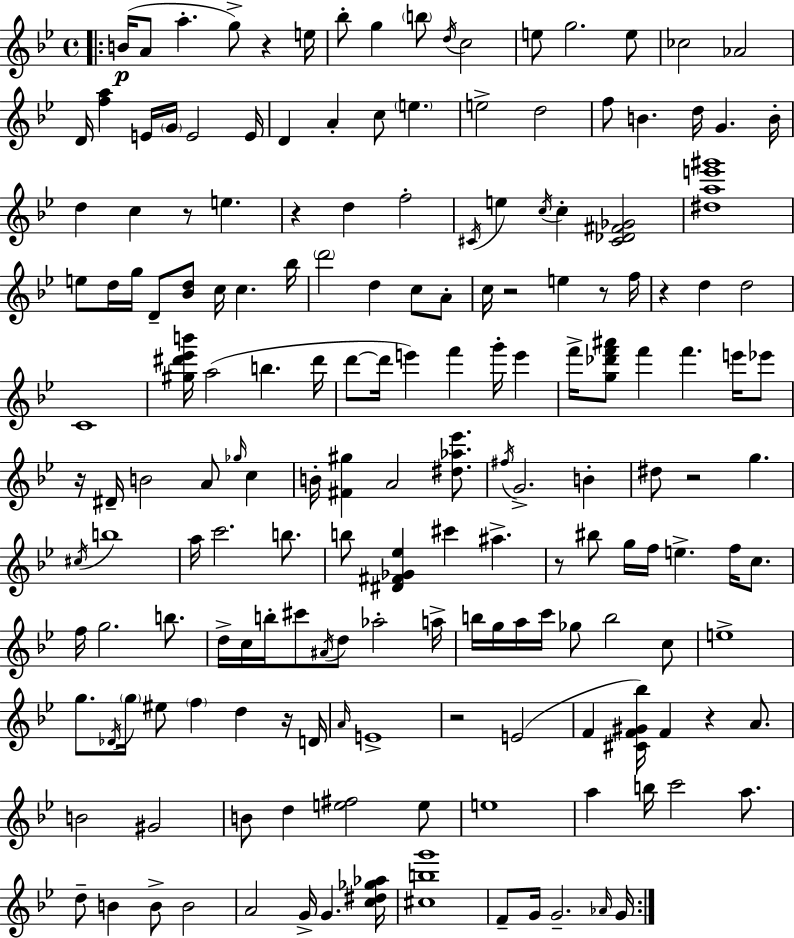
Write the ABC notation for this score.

X:1
T:
M:C
L:1/8
K:Bb
|: (!p!=B/2 A .a3 !accent!g) z2 =e/2 | .b g2 =b {/d/2} c4 | =e g6 =e | _c4 _A4 |
D/2 [fa]2 =E/2 G/2 =E4 =E/2 | D2 .A2 c =e3 | !accent!=e4 d4 | f =B3 d/2 G3 .=B/2 |
d2 c2 z =e3 | z2 d2 .f4 | {/^C/2} =e2 {/=c/2} .=c2 [^C_D^F_G]4 | [^da=e'^g']8 |
=e d/2 g/2 !tenuto!D [Bd] c/2 c3 b/2 | d'4 d2 c .A | c/2 z4 =e2 z f/2 | z2 d2 d4 |
C8 | [^g^d'e'=b']/2 (a4 =b3 ^d'/2 | d'- d'/2 =e'2) f'2 .g'/2 =e'2 | !accent!f'/2 [g_d'f'^a'] f'2 f'3 =e'/2 _e' |
z/2 !tenuto!^D/2 =B4 A {_g/2} c2 | .=B/2 [^F^g]2 A4 [^d_ae']3/2 | {/^f/2} !accent!G6 .=B2 | ^d z4 g3 |
{/^c/2} =b8 | a/2 c'6 =b3/2 | =b [^D^F_Ge]2 ^c'2 !accent!^a3 | z ^b g/2 f/2 !accent!=e3 f/2 c3/2 |
f/2 g6 =b3/2 | !accent!d/2 c/2 .=b/2 ^c' {/^A/2} d ._a4 !accent!=a/2 | =b/2 g/2 a/2 c'/2 _g =b4 c | !accent!=e8 |
g3/2 {/_D/2} g/2 ^e f2 =d2 z/2 =D/2 | {A/2} !accent!=E8 | z4 (=E4 | F2 [^CF^Gb]/2) F2 z2 A3/2 |
=B4 ^G4 | =B d2 [=e^f]4 =e | =e8 | a2 =b/2 c'4 a3/2 |
!tenuto!d =B2 !accent!=B =B4 | A4 !accent!G/2 G3 [c^d_g_a]/2 | [^c=bg']8 | !tenuto!F G/2 !tenuto!G6 {_A/2} G/2 :|